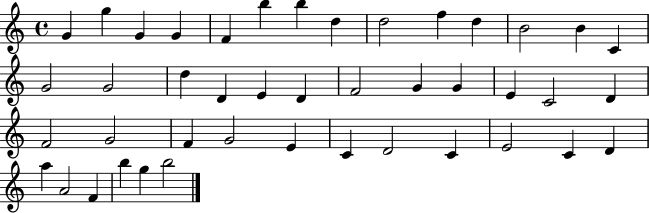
G4/q G5/q G4/q G4/q F4/q B5/q B5/q D5/q D5/h F5/q D5/q B4/h B4/q C4/q G4/h G4/h D5/q D4/q E4/q D4/q F4/h G4/q G4/q E4/q C4/h D4/q F4/h G4/h F4/q G4/h E4/q C4/q D4/h C4/q E4/h C4/q D4/q A5/q A4/h F4/q B5/q G5/q B5/h